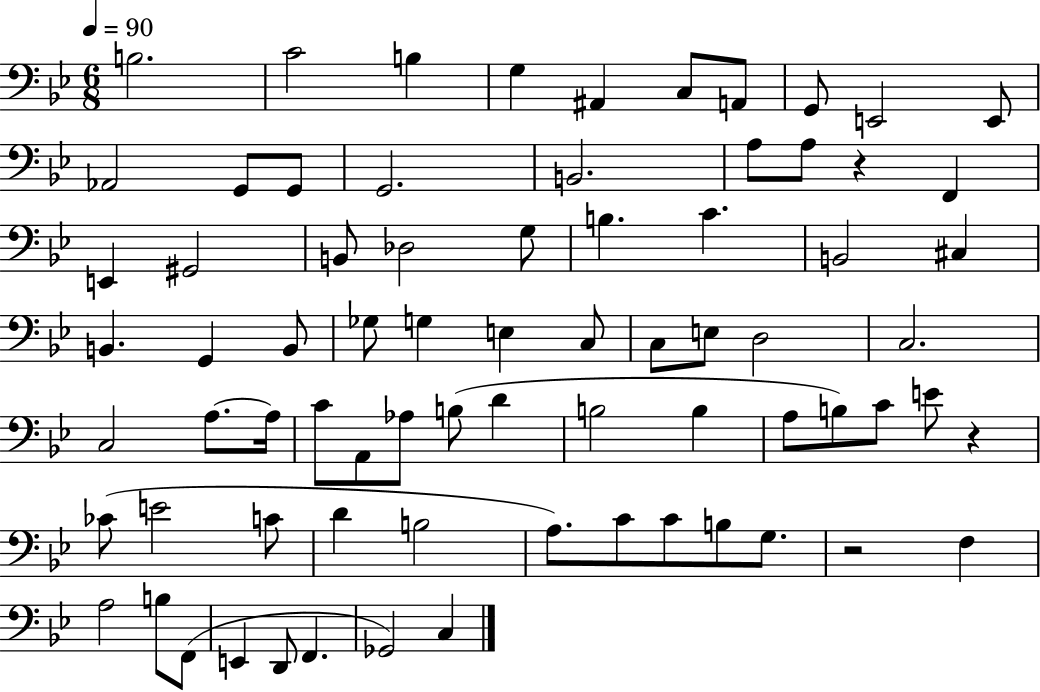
X:1
T:
M:6/8
L:1/8
Q:1/4=90
K:Bb clef=bass
=B,6 | C4 =B,2 | G,2 ^A,,2 C, =A,, | G,, =E,,4 =E,, |
_A,,4 G,, G,, | G,,6 | =B,,6 | A, A, z2 F,,2 |
=E,,2 ^G,,4 | =B,, _D,4 G, | =B,3 C3 | =B,,4 ^C,2 |
=B,,3 G,,2 =B,, | _G, =G,2 =E,2 C, | C, =E, D,4 | C,6 |
C,4 A,3/2- A,/2 | C A,, _A, (=B, D2 | =B,4 =B,2 | A, =B,) C =E z2 |
(_C =E4 =C | D2 =B,4 | A,3/2) C C =B, G,3/2 | z4 F,2 |
A,4 =B, (F,, | =E,,2 D,, F,,3 | _G,,4) C,2 |]